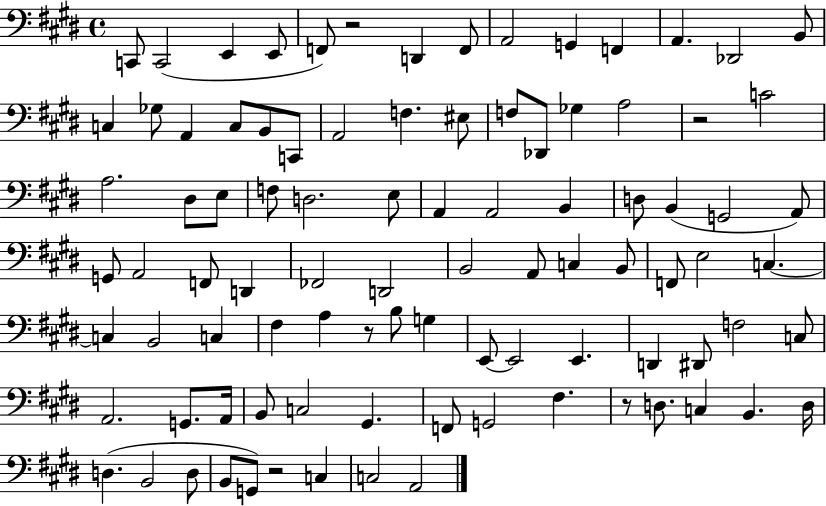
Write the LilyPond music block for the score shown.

{
  \clef bass
  \time 4/4
  \defaultTimeSignature
  \key e \major
  c,8 c,2( e,4 e,8 | f,8) r2 d,4 f,8 | a,2 g,4 f,4 | a,4. des,2 b,8 | \break c4 ges8 a,4 c8 b,8 c,8 | a,2 f4. eis8 | f8 des,8 ges4 a2 | r2 c'2 | \break a2. dis8 e8 | f8 d2. e8 | a,4 a,2 b,4 | d8 b,4( g,2 a,8) | \break g,8 a,2 f,8 d,4 | fes,2 d,2 | b,2 a,8 c4 b,8 | f,8 e2 c4.~ | \break c4 b,2 c4 | fis4 a4 r8 b8 g4 | e,8~ e,2 e,4. | d,4 dis,8 f2 c8 | \break a,2. g,8. a,16 | b,8 c2 gis,4. | f,8 g,2 fis4. | r8 d8. c4 b,4. d16 | \break d4.( b,2 d8 | b,8 g,8) r2 c4 | c2 a,2 | \bar "|."
}